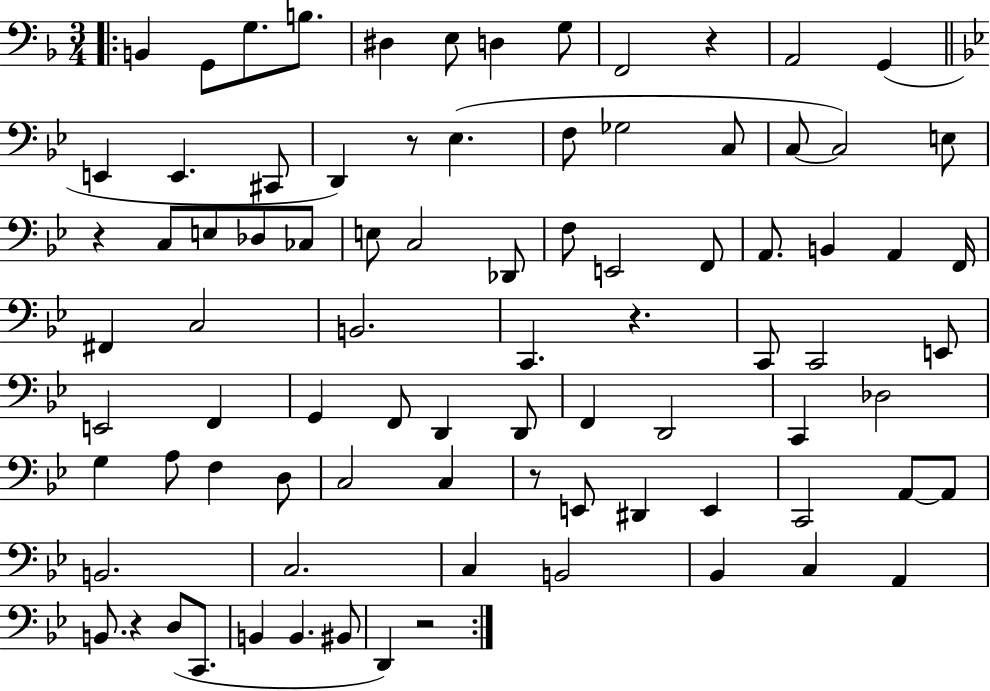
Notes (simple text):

B2/q G2/e G3/e. B3/e. D#3/q E3/e D3/q G3/e F2/h R/q A2/h G2/q E2/q E2/q. C#2/e D2/q R/e Eb3/q. F3/e Gb3/h C3/e C3/e C3/h E3/e R/q C3/e E3/e Db3/e Cb3/e E3/e C3/h Db2/e F3/e E2/h F2/e A2/e. B2/q A2/q F2/s F#2/q C3/h B2/h. C2/q. R/q. C2/e C2/h E2/e E2/h F2/q G2/q F2/e D2/q D2/e F2/q D2/h C2/q Db3/h G3/q A3/e F3/q D3/e C3/h C3/q R/e E2/e D#2/q E2/q C2/h A2/e A2/e B2/h. C3/h. C3/q B2/h Bb2/q C3/q A2/q B2/e. R/q D3/e C2/e. B2/q B2/q. B#2/e D2/q R/h